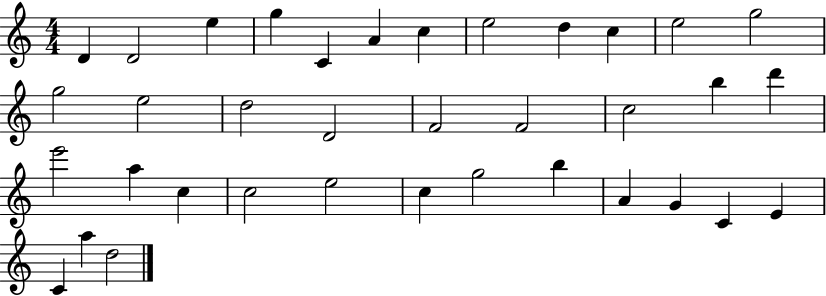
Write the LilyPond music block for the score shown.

{
  \clef treble
  \numericTimeSignature
  \time 4/4
  \key c \major
  d'4 d'2 e''4 | g''4 c'4 a'4 c''4 | e''2 d''4 c''4 | e''2 g''2 | \break g''2 e''2 | d''2 d'2 | f'2 f'2 | c''2 b''4 d'''4 | \break e'''2 a''4 c''4 | c''2 e''2 | c''4 g''2 b''4 | a'4 g'4 c'4 e'4 | \break c'4 a''4 d''2 | \bar "|."
}